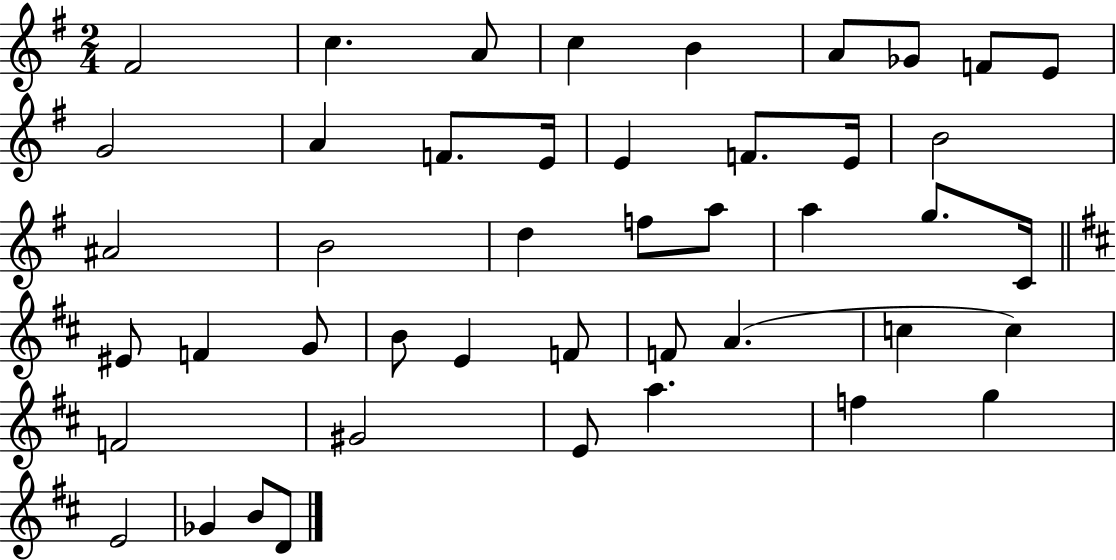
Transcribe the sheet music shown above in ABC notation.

X:1
T:
M:2/4
L:1/8
K:G
F4 | c3 A | c2 B2 | A _G =F E |
G4 | A2 =F3/2 E/2 | E2 =F3/2 E/2 | B4 |
^A4 | B4 | d2 =f a | a2 g3/2 C/2 ||
K:D
^E =F2 G | B E2 =F | =F (A3 | =c2 =c2) |
=F4 | ^G4 | E a3 | =f2 g2 |
E4 | _G2 B D |]